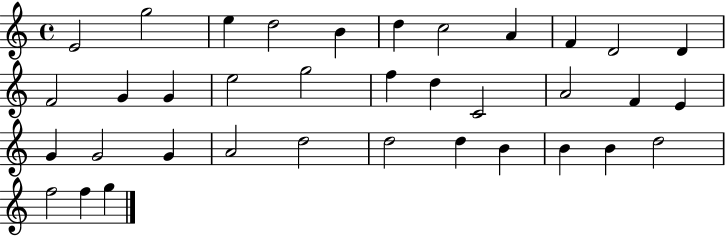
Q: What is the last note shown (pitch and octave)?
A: G5